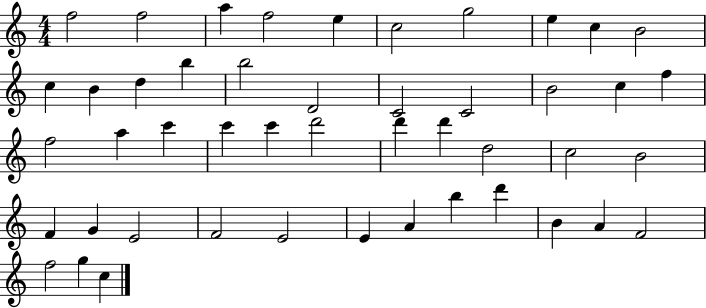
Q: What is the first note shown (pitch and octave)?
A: F5